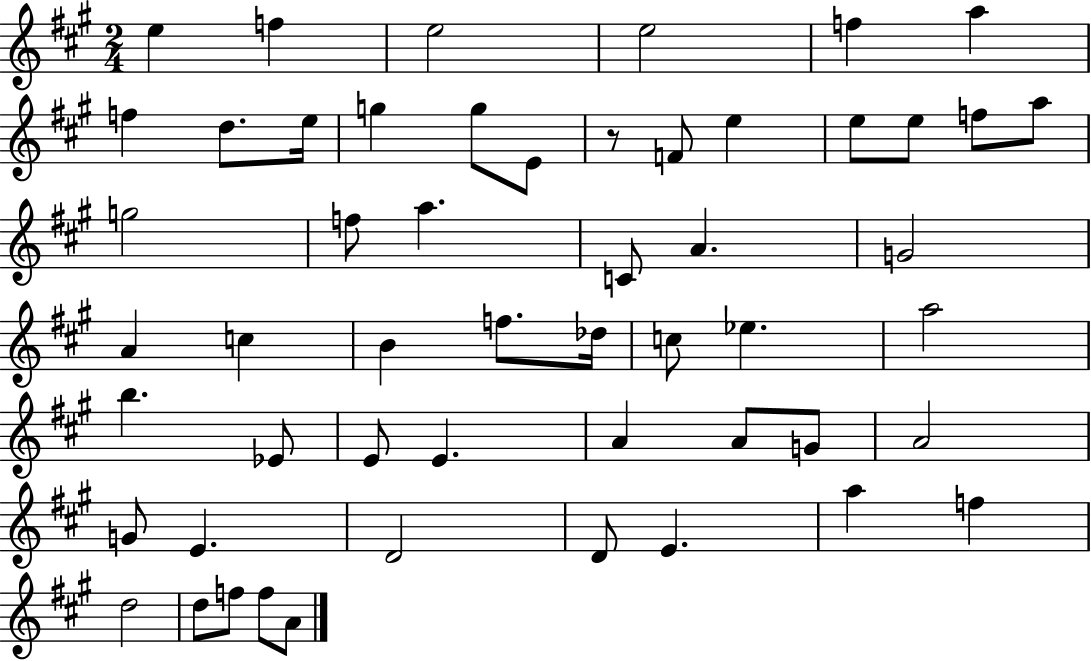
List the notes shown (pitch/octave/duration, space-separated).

E5/q F5/q E5/h E5/h F5/q A5/q F5/q D5/e. E5/s G5/q G5/e E4/e R/e F4/e E5/q E5/e E5/e F5/e A5/e G5/h F5/e A5/q. C4/e A4/q. G4/h A4/q C5/q B4/q F5/e. Db5/s C5/e Eb5/q. A5/h B5/q. Eb4/e E4/e E4/q. A4/q A4/e G4/e A4/h G4/e E4/q. D4/h D4/e E4/q. A5/q F5/q D5/h D5/e F5/e F5/e A4/e